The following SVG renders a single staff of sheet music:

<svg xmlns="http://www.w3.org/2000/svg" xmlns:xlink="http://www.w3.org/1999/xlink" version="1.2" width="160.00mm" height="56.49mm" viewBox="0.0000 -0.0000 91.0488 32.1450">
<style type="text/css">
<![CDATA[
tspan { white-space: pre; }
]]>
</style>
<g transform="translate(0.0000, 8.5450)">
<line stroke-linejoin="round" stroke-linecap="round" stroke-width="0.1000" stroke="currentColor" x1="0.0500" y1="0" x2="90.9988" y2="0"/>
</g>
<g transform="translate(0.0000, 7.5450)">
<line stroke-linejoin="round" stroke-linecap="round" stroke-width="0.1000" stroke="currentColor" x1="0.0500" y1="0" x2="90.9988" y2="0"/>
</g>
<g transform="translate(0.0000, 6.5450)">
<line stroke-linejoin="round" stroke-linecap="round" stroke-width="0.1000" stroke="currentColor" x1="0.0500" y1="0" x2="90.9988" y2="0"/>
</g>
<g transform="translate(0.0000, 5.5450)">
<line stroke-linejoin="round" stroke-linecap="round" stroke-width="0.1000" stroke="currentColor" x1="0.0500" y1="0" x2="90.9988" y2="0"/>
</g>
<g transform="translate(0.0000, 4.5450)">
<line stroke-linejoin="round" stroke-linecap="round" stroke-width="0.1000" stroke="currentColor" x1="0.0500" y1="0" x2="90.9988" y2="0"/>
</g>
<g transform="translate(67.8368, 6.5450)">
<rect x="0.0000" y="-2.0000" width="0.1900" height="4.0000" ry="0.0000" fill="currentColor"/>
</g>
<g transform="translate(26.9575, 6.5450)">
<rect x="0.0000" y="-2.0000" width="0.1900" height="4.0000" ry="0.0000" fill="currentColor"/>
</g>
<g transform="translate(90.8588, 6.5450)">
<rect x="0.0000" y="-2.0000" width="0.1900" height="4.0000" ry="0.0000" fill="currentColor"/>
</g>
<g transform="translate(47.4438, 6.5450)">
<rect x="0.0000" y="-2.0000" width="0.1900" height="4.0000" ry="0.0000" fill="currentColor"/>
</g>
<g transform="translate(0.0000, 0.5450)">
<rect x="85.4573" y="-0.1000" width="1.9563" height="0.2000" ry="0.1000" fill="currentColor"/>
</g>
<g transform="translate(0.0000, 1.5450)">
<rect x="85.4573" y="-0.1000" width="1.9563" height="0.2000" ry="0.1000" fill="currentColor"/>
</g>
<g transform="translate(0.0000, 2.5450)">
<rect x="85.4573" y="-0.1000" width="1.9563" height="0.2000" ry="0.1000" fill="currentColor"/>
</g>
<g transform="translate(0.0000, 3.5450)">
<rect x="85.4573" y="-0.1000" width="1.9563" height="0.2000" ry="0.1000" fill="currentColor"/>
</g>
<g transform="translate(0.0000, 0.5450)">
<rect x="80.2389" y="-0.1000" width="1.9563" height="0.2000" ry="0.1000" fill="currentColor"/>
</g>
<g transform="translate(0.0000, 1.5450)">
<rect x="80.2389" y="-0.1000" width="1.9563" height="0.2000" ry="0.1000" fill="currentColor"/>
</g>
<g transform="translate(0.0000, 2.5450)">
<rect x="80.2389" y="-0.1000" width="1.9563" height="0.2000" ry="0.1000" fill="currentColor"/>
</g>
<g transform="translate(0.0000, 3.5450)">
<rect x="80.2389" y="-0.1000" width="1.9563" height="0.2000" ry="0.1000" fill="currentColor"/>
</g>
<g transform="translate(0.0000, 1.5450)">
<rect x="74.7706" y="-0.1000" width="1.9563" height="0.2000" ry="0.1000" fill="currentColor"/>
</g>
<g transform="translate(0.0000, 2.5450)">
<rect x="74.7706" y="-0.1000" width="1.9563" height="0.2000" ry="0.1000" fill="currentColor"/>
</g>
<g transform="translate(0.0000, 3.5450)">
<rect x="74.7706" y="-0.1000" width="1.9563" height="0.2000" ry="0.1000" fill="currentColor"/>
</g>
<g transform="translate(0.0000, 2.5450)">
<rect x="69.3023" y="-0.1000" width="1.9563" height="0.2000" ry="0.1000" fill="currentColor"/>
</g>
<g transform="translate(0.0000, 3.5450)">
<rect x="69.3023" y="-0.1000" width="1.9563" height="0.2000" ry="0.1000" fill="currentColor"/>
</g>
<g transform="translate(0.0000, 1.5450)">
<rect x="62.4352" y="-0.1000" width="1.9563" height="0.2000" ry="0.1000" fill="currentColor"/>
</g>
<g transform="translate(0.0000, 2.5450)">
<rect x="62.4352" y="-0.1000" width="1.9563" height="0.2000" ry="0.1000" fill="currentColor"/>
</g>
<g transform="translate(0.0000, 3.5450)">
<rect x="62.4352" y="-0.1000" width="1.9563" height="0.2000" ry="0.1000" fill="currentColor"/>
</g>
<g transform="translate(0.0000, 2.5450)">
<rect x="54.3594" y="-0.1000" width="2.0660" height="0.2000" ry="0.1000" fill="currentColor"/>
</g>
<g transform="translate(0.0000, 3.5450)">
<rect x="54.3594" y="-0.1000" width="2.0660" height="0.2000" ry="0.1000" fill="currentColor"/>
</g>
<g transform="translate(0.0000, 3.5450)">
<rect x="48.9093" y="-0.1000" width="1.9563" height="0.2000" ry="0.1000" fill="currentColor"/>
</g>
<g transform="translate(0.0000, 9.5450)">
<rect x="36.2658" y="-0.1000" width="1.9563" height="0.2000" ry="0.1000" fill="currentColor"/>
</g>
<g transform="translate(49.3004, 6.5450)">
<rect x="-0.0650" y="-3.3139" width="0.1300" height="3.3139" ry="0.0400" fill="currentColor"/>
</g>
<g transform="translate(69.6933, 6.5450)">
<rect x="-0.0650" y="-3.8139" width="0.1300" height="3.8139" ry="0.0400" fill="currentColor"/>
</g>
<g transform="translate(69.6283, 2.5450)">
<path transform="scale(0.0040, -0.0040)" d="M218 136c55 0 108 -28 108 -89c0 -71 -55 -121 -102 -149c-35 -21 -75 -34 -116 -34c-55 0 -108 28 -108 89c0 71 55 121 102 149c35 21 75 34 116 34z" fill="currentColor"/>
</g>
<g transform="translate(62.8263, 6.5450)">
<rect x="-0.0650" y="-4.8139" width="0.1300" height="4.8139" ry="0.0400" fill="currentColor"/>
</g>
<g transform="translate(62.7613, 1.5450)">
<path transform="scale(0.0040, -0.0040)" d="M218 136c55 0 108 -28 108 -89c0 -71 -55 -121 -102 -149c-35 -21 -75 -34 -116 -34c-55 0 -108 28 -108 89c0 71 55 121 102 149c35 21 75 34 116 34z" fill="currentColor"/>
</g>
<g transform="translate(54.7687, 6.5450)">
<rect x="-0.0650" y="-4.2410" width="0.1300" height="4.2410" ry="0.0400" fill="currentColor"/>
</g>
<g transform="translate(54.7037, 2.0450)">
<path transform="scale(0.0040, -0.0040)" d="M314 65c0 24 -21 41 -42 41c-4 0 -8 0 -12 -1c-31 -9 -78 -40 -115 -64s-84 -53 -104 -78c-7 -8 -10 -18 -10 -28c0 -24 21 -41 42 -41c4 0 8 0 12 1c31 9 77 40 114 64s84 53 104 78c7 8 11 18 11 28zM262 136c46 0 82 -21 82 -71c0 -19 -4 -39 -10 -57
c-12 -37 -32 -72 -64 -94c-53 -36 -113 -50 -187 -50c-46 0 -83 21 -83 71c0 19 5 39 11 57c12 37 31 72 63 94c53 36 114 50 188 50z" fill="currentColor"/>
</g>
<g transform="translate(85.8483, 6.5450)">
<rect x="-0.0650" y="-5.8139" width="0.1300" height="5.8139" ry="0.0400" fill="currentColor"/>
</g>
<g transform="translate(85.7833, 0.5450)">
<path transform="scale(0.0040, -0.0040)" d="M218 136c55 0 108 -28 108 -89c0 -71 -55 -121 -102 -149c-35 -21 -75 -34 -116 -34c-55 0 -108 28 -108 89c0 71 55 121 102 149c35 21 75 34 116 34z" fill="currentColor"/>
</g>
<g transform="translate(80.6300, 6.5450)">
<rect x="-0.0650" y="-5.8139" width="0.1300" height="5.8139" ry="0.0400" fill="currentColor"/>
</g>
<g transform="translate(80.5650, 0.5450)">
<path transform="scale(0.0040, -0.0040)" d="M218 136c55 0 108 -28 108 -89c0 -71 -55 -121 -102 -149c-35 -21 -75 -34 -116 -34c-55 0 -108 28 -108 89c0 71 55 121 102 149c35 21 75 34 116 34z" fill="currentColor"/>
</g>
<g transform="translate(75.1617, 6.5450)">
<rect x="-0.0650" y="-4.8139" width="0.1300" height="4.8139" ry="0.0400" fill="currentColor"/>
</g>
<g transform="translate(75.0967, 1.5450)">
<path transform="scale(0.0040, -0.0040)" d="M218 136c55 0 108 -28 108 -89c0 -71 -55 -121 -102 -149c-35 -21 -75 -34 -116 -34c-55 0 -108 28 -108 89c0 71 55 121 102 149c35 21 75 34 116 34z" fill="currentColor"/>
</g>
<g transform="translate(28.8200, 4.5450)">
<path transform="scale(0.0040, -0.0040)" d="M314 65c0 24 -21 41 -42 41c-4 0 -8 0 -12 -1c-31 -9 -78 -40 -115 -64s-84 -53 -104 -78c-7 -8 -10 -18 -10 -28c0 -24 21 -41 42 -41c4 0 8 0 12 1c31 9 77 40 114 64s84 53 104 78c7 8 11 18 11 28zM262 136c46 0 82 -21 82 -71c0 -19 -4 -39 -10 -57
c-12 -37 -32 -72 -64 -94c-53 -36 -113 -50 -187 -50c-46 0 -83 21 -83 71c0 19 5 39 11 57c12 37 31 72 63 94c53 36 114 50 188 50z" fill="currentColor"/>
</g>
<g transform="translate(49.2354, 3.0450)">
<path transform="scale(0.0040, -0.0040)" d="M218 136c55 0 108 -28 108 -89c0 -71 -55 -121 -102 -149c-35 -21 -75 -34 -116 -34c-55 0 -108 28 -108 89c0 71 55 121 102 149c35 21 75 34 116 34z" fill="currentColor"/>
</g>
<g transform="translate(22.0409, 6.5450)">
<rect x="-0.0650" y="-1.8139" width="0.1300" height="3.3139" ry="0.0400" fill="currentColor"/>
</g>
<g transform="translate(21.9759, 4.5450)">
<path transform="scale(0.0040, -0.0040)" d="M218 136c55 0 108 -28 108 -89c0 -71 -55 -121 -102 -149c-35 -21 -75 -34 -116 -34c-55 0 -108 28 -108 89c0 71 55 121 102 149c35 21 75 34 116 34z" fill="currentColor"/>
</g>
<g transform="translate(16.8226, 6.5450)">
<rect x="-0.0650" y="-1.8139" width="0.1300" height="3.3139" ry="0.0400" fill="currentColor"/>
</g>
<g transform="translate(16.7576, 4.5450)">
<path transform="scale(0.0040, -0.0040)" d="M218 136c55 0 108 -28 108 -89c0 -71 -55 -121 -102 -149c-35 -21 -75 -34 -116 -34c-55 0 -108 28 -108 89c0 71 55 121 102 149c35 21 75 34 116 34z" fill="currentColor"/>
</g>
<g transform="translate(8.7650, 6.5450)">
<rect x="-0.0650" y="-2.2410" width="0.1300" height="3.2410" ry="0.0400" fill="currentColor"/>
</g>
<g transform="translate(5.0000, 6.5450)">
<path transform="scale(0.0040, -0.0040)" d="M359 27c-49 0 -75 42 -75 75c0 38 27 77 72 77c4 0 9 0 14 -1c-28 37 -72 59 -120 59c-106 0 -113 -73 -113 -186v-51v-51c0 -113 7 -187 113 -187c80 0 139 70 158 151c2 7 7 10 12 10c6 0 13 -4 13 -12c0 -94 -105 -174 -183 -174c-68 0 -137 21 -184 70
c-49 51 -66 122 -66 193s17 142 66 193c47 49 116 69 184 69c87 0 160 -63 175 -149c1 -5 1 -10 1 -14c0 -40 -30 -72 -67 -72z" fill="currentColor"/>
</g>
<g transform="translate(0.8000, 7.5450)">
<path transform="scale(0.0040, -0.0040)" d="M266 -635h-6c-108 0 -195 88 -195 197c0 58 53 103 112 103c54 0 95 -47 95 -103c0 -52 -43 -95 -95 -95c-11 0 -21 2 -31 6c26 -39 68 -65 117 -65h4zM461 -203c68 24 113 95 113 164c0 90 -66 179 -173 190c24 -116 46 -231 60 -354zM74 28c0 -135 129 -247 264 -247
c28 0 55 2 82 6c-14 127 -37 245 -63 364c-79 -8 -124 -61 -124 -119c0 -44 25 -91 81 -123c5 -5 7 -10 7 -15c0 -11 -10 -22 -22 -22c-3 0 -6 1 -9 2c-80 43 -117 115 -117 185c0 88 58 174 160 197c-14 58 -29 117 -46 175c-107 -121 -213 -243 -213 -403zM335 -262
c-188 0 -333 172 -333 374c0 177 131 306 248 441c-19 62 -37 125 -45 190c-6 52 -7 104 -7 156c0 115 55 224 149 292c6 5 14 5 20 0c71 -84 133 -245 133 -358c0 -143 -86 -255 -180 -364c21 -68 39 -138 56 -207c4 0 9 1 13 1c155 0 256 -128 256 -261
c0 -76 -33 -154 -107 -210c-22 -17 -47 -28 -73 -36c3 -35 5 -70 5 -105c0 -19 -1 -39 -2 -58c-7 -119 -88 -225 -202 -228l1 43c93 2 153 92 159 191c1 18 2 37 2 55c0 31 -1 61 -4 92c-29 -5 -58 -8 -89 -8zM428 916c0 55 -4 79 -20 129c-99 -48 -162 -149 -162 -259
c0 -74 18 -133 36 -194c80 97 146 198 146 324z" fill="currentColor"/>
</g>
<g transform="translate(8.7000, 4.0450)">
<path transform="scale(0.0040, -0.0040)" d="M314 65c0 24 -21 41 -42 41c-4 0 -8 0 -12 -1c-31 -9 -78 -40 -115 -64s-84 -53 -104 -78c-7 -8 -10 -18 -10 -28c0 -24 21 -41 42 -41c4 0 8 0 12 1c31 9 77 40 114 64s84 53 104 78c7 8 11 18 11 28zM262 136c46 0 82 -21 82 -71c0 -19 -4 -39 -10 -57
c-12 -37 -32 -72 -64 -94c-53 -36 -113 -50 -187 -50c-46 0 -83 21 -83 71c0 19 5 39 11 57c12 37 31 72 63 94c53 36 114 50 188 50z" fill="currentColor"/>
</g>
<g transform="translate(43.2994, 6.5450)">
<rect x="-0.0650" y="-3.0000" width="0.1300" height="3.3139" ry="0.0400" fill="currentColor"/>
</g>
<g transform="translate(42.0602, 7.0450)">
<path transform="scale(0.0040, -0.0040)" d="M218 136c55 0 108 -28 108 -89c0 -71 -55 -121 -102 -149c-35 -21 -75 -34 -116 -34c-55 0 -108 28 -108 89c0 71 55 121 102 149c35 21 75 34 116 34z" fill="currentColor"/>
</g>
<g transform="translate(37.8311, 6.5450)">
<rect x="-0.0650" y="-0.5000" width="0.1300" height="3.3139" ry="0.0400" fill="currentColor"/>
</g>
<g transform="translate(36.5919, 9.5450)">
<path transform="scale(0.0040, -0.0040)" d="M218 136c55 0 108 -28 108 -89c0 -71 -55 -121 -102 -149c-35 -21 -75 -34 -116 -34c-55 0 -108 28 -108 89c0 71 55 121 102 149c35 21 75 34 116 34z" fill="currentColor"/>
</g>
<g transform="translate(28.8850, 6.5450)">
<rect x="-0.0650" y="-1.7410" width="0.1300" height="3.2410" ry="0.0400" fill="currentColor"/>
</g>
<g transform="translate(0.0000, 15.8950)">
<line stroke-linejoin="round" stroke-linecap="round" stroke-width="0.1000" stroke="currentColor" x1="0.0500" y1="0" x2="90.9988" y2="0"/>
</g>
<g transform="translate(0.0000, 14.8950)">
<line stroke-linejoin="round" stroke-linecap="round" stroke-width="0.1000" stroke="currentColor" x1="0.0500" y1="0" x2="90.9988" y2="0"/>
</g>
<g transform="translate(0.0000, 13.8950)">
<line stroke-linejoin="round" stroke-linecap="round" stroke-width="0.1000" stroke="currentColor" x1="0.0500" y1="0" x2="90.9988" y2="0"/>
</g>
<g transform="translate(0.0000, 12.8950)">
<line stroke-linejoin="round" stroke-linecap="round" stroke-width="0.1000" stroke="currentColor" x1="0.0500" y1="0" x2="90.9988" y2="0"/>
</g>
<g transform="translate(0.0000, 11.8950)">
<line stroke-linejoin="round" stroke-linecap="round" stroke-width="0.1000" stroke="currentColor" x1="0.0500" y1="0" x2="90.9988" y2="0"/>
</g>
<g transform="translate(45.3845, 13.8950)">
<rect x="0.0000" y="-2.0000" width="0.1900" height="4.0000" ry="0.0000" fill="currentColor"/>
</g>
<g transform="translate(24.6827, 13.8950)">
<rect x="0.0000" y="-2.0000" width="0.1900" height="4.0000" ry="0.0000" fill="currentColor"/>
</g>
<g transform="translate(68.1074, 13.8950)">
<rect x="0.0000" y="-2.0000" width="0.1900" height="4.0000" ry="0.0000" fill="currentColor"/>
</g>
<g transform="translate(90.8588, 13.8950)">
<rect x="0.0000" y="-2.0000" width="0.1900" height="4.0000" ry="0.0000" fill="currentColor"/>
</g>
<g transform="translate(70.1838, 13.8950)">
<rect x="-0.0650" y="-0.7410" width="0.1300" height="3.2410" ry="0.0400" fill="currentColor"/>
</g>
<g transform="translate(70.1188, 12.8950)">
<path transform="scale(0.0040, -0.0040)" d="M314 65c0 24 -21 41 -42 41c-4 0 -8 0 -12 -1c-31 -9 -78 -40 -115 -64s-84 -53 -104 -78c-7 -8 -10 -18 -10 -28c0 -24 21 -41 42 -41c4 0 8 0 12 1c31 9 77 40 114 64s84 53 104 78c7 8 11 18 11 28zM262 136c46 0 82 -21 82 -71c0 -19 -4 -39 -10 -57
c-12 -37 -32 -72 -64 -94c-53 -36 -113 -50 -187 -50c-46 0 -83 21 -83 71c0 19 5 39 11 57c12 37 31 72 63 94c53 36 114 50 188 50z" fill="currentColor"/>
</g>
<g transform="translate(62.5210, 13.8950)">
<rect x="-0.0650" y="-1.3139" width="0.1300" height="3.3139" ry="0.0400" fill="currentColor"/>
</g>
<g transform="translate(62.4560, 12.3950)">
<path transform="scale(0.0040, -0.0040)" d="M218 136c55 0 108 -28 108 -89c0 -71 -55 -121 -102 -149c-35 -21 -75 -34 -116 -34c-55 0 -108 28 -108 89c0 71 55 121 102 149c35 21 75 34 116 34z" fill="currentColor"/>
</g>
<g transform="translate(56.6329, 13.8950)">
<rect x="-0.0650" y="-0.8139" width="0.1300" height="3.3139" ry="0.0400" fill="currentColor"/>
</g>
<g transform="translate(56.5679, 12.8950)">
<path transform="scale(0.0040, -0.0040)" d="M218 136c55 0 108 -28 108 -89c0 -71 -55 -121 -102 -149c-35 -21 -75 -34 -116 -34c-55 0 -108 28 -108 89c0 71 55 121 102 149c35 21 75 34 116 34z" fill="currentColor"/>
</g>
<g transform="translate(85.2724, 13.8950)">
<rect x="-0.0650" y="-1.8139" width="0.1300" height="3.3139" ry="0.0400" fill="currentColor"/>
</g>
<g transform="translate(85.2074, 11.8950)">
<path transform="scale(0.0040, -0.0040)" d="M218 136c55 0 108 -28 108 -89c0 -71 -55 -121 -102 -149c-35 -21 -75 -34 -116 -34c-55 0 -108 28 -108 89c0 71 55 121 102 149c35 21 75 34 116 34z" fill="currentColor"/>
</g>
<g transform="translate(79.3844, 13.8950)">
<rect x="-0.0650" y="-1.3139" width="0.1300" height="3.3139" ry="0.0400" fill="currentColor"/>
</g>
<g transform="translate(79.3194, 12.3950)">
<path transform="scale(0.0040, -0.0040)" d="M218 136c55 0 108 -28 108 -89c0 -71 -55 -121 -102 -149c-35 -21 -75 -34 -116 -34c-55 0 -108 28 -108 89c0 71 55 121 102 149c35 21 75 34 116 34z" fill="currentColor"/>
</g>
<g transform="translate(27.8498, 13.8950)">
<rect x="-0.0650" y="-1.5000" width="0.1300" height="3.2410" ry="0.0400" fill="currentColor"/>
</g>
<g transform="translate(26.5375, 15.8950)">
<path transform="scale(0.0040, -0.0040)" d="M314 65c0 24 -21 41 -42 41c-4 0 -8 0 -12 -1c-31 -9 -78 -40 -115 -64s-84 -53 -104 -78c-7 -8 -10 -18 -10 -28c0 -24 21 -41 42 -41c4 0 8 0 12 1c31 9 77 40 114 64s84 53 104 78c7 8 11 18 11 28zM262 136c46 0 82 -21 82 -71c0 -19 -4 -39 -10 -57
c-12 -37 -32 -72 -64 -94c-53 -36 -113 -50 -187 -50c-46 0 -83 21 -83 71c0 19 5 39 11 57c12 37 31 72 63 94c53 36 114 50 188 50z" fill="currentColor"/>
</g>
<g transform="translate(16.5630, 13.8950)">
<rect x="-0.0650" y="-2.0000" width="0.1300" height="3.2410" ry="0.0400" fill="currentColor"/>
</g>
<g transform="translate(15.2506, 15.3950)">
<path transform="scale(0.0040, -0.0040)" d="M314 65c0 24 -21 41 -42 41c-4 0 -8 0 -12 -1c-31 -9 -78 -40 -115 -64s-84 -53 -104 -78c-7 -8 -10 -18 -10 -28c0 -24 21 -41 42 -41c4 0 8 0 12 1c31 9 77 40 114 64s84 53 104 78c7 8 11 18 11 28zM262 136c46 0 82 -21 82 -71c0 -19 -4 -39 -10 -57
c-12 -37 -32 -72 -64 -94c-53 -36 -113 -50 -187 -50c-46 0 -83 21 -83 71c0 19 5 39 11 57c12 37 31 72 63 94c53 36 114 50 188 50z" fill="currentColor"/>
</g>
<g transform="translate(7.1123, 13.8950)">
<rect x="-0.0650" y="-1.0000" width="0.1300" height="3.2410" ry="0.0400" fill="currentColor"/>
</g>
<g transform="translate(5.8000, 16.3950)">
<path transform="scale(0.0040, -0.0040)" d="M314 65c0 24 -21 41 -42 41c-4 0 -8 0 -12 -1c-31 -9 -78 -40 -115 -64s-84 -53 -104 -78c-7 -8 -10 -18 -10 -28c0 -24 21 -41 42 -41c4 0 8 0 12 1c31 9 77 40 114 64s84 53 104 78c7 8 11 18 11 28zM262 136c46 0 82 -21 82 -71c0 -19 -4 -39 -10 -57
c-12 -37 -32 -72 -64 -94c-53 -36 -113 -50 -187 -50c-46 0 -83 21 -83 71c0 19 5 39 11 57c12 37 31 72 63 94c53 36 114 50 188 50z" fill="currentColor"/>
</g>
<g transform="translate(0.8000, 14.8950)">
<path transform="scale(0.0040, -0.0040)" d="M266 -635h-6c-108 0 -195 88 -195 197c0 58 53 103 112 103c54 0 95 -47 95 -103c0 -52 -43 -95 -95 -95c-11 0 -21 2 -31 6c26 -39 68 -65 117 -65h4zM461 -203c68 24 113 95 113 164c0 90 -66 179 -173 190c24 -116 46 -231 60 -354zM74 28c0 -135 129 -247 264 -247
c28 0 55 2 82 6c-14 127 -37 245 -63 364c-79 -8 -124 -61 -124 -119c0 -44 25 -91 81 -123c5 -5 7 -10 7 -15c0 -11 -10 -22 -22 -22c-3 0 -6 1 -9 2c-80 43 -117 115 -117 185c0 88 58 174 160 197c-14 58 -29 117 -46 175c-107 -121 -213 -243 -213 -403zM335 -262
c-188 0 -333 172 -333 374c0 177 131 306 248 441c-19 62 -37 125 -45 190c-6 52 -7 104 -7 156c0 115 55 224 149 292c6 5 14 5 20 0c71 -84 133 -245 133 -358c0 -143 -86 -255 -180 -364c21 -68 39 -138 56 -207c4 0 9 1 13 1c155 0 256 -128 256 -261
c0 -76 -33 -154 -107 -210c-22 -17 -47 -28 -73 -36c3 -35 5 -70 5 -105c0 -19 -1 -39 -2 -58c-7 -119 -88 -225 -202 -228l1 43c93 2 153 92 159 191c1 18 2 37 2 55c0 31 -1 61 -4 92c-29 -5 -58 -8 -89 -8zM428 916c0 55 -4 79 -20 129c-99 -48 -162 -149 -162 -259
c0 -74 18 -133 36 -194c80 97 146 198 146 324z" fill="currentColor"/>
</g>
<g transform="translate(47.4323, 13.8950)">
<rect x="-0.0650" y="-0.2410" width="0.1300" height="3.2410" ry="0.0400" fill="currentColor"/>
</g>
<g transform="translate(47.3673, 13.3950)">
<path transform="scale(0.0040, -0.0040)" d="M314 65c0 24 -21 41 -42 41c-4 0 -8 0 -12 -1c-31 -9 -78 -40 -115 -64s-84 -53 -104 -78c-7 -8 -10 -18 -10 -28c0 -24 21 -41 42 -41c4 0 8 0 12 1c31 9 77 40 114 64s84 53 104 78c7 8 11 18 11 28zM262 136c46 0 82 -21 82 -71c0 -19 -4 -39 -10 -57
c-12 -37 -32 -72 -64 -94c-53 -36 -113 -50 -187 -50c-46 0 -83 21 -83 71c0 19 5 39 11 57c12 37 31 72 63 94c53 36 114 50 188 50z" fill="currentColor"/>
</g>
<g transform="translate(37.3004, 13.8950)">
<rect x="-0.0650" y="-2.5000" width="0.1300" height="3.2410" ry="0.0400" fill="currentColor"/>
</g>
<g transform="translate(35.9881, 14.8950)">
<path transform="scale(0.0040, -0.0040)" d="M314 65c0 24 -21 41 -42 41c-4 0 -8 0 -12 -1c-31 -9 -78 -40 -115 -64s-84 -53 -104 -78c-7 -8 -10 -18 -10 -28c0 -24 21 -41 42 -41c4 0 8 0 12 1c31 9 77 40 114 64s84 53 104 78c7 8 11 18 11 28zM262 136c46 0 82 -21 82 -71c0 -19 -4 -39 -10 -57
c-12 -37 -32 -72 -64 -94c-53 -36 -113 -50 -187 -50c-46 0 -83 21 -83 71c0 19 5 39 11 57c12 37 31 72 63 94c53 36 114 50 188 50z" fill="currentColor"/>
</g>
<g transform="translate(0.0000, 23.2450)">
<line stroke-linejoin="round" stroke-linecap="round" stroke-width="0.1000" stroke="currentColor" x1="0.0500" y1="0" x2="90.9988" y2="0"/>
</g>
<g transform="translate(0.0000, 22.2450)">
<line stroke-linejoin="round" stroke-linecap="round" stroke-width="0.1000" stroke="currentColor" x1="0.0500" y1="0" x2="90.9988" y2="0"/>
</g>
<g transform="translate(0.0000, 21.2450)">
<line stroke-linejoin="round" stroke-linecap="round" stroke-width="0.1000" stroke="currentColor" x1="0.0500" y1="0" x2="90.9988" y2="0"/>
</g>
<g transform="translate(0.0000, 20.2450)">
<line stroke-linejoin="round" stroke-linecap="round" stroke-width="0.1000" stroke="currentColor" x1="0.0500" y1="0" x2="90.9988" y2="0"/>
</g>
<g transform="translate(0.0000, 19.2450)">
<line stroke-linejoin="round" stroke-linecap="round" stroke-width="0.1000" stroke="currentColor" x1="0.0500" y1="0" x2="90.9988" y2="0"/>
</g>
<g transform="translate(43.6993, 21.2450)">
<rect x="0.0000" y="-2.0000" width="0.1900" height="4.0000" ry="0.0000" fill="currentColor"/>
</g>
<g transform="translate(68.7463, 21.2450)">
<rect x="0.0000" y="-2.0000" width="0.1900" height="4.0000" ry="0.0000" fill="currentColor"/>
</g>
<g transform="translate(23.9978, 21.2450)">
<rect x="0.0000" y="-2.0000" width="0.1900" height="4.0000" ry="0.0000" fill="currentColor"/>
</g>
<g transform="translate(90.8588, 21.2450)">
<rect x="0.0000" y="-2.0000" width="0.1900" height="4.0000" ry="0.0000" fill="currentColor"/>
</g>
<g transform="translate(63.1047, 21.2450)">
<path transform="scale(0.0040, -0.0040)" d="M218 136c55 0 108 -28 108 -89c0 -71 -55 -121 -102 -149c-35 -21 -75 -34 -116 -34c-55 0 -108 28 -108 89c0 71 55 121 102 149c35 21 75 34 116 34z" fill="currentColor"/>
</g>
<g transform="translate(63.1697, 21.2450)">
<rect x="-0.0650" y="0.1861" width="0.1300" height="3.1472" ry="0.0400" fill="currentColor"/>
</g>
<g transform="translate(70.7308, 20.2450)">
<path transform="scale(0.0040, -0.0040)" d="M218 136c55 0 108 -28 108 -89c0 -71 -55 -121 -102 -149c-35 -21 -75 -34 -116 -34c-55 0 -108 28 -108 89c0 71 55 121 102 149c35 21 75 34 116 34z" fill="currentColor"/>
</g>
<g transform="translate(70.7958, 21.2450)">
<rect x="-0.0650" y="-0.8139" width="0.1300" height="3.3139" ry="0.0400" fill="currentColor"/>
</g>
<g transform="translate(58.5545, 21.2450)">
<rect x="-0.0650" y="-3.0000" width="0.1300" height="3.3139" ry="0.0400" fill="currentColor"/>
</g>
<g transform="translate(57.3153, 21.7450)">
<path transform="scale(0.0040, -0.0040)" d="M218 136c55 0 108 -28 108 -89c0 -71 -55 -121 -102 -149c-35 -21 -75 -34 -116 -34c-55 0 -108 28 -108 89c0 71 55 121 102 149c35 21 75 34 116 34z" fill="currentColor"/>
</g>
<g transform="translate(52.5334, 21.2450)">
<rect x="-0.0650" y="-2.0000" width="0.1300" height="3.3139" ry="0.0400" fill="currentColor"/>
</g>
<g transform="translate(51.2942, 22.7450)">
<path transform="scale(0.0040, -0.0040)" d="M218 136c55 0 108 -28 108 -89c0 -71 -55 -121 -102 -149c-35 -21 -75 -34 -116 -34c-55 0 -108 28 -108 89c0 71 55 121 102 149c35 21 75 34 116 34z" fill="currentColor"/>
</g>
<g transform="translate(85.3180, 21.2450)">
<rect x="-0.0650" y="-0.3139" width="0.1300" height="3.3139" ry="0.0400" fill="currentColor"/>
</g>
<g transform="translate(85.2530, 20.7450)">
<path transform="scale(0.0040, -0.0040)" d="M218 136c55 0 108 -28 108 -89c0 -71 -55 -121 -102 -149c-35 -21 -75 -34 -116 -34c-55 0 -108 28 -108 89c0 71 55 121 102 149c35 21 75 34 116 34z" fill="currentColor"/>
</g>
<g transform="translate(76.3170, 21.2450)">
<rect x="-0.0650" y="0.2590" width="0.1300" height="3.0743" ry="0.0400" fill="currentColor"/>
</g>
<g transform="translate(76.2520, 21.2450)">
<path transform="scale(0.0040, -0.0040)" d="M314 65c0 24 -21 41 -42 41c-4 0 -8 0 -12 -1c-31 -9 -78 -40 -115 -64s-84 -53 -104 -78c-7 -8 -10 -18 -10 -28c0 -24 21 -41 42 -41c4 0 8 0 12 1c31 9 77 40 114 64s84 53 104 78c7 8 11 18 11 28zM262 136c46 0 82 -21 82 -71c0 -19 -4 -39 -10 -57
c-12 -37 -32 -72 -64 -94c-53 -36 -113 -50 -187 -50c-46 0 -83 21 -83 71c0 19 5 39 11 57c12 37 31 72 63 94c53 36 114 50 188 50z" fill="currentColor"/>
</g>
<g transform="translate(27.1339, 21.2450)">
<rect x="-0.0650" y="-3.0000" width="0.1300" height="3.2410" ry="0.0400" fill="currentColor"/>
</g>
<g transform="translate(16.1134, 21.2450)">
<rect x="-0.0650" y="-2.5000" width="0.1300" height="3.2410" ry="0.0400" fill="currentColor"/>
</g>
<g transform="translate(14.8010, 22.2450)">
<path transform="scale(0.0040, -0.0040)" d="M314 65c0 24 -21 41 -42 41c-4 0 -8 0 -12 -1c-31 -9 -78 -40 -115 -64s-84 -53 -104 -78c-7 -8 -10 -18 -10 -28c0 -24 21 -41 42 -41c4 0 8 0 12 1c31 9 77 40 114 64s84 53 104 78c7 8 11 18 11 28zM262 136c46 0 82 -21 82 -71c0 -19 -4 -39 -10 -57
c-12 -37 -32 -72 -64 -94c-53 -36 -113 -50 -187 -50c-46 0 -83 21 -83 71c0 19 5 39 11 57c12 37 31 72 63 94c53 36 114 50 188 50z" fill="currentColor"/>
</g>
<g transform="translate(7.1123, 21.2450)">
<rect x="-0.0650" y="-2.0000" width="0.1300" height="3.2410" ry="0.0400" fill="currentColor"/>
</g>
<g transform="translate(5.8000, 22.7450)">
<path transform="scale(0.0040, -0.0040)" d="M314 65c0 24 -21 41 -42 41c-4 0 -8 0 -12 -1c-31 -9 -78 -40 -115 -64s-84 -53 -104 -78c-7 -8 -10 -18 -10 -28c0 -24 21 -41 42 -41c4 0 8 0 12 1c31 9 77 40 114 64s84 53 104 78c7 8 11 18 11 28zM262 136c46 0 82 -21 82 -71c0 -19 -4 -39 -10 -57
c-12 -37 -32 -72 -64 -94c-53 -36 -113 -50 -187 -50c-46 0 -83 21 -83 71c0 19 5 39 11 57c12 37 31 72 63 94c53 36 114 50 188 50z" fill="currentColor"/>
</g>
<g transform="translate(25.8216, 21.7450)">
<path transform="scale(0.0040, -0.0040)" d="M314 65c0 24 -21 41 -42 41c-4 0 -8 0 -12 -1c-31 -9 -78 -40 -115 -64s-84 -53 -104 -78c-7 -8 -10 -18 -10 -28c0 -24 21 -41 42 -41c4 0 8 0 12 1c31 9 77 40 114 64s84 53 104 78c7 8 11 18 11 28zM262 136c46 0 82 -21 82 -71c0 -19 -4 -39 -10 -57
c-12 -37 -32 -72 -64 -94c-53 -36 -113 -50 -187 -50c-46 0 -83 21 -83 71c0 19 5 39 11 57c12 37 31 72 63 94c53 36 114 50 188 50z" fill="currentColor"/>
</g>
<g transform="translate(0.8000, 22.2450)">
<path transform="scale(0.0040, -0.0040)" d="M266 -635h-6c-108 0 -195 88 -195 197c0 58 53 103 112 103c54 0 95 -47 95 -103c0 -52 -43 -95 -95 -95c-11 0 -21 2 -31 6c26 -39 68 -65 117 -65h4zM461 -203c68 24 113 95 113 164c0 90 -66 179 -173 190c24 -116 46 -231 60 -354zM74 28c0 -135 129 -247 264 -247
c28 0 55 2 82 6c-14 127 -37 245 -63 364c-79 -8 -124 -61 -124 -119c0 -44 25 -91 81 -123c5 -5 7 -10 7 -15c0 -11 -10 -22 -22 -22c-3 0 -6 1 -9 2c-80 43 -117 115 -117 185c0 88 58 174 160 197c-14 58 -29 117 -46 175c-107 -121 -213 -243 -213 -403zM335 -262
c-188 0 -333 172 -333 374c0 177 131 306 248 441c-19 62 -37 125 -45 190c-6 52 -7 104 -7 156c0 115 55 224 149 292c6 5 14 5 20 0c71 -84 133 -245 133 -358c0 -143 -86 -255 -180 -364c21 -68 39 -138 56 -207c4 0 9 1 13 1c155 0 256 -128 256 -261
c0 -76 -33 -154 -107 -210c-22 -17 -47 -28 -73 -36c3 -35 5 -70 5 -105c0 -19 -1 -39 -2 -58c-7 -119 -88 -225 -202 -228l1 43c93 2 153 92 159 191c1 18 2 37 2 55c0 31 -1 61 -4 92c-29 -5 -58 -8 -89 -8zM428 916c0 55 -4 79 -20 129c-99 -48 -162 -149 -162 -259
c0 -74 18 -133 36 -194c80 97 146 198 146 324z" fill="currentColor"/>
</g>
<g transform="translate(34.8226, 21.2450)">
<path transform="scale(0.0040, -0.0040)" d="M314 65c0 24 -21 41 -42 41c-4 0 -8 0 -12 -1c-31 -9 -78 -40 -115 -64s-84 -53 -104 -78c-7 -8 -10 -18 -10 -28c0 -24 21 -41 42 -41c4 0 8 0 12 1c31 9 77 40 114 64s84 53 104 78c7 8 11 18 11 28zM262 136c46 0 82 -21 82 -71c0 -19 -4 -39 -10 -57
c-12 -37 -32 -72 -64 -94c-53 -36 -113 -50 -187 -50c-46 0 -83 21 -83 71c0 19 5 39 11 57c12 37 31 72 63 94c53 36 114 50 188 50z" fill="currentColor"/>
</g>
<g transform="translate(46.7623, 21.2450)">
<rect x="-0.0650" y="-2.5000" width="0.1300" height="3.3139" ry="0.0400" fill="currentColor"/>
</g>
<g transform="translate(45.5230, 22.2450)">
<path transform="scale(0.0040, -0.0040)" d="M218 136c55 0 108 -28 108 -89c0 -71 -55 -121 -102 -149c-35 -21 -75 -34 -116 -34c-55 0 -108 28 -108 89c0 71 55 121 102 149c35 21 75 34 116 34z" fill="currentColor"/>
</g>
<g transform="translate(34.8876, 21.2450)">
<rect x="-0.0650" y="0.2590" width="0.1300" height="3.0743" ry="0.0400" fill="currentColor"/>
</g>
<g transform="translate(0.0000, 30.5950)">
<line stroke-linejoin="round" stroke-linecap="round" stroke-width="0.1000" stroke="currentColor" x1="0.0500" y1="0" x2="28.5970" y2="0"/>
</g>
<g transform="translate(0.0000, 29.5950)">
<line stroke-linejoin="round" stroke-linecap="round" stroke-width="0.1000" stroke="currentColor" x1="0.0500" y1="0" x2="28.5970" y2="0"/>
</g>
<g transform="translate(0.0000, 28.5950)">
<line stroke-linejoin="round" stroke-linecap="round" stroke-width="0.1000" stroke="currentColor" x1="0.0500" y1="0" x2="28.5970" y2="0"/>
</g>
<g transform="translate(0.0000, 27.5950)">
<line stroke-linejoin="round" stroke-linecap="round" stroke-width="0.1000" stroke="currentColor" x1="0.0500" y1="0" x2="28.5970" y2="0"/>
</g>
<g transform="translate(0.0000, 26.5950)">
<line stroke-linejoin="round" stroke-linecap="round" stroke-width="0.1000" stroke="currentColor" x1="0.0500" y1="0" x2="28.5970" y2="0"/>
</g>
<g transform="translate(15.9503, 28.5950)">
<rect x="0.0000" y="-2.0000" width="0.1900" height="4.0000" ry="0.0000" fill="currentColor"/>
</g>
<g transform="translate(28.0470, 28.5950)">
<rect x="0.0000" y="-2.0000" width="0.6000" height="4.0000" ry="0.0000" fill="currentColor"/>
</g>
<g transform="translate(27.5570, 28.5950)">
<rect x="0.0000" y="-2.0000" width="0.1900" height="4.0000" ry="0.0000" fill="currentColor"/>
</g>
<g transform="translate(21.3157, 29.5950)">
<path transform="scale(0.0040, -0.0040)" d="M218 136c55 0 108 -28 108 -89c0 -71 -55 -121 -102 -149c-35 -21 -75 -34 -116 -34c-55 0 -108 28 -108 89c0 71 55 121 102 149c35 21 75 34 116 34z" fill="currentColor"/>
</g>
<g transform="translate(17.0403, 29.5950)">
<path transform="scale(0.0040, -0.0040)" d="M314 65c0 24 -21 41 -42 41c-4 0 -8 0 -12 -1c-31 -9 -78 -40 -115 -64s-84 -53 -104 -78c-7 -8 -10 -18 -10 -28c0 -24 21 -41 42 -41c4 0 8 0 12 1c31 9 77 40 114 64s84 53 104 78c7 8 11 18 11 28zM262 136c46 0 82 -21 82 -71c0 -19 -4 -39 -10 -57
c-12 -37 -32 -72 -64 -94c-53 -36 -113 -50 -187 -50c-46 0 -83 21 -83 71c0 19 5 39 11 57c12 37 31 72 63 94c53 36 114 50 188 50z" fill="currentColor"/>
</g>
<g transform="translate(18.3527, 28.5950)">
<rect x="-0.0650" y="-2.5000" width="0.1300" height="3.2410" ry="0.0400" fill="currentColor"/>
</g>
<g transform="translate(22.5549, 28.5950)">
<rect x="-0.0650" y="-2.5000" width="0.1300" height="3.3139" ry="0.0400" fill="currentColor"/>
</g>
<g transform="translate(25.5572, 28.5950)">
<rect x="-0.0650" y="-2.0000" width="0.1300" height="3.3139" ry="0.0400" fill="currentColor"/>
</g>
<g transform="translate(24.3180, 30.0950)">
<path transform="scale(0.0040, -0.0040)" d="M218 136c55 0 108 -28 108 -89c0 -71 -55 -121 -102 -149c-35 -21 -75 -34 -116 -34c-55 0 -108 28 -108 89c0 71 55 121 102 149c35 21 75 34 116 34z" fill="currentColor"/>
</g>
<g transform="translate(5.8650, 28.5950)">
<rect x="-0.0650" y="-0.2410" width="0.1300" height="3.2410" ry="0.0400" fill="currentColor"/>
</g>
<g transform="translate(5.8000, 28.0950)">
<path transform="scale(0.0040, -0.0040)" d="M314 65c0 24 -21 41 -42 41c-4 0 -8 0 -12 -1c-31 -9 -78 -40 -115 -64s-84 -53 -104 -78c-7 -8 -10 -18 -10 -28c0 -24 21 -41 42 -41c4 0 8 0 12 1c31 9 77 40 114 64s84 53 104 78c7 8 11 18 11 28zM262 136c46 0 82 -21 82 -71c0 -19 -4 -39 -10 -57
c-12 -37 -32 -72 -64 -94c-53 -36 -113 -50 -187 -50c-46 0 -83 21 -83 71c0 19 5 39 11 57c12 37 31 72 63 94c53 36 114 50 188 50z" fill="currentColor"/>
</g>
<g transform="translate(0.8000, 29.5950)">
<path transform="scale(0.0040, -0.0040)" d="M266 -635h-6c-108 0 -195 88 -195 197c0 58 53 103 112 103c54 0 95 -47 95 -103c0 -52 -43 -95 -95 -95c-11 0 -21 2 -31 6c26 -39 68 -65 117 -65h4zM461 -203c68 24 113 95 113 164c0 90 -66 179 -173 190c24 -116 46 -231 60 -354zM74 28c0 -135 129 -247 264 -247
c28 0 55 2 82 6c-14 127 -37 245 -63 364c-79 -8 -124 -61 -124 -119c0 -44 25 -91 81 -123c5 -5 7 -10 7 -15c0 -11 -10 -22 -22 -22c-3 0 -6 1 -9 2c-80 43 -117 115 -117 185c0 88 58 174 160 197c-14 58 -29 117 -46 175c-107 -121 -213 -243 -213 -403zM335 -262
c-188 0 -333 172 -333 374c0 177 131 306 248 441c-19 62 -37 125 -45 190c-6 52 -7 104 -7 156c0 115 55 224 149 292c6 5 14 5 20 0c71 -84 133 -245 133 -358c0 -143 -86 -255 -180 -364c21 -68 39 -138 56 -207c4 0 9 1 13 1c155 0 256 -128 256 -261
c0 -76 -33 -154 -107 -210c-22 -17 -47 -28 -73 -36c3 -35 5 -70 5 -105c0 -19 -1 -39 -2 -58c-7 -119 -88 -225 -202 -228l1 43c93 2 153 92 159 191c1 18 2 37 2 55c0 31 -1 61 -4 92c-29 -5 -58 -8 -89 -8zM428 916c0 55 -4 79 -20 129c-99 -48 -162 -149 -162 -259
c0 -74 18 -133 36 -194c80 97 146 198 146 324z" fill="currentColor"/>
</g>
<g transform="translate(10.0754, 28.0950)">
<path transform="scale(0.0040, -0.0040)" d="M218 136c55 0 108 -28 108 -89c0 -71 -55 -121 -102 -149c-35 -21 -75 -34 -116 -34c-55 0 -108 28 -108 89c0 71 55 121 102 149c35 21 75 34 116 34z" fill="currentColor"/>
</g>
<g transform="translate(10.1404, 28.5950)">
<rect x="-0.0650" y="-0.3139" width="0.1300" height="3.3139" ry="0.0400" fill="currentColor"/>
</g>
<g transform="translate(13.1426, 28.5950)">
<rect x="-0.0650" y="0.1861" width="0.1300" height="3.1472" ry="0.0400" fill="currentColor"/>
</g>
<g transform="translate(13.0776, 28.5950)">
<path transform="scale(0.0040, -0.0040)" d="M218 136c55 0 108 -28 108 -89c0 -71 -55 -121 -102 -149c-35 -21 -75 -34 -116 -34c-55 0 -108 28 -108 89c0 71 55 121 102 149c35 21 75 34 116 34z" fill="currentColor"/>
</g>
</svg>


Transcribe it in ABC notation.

X:1
T:
M:C
L:1/8
K:C
g4 f2 f2 | f4 C2 A2 | b2 d'4 e'2 | c'2 e'2 g'2 g'2 |
D4 F4 | E4 G4 | c4 d2 e2 | d4 e2 f2 |
F4 G4 | A4 B4 | G2 F2 A2 B2 | d2 B4 c2 |
c4 c2 B2 | G4 G2 F2 |]